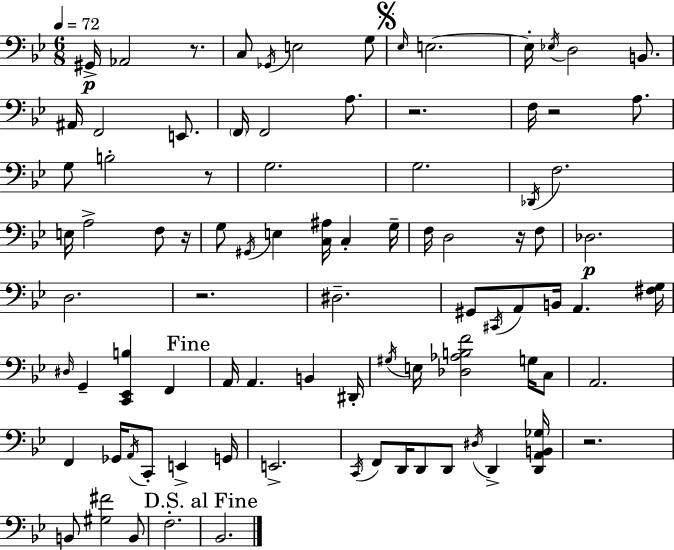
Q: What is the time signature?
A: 6/8